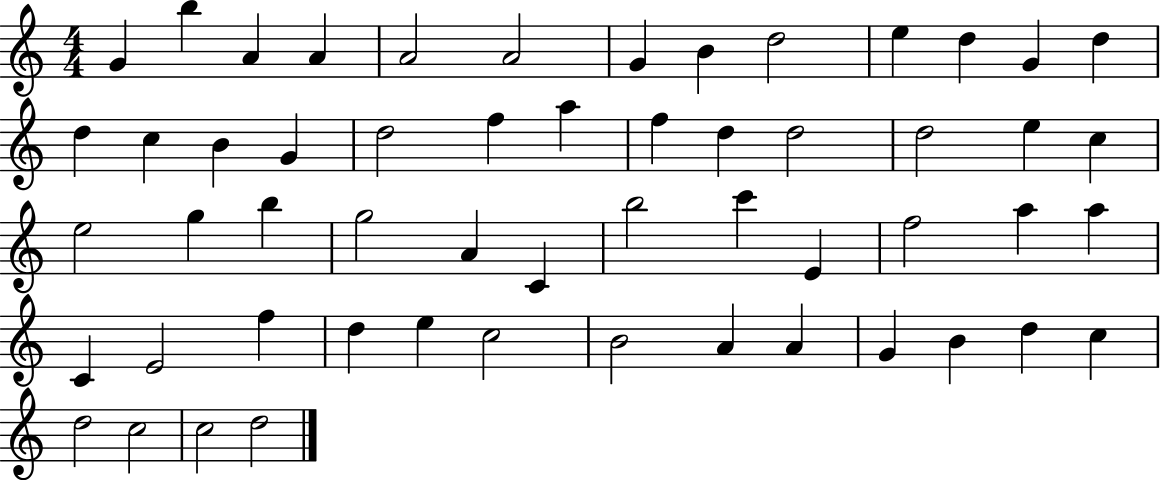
{
  \clef treble
  \numericTimeSignature
  \time 4/4
  \key c \major
  g'4 b''4 a'4 a'4 | a'2 a'2 | g'4 b'4 d''2 | e''4 d''4 g'4 d''4 | \break d''4 c''4 b'4 g'4 | d''2 f''4 a''4 | f''4 d''4 d''2 | d''2 e''4 c''4 | \break e''2 g''4 b''4 | g''2 a'4 c'4 | b''2 c'''4 e'4 | f''2 a''4 a''4 | \break c'4 e'2 f''4 | d''4 e''4 c''2 | b'2 a'4 a'4 | g'4 b'4 d''4 c''4 | \break d''2 c''2 | c''2 d''2 | \bar "|."
}